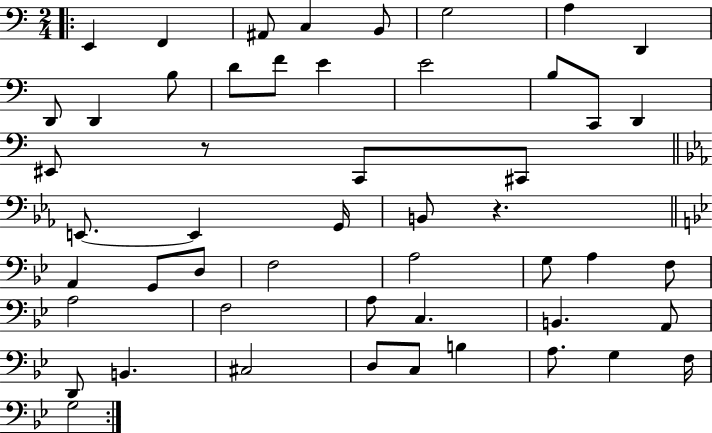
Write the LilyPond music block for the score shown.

{
  \clef bass
  \numericTimeSignature
  \time 2/4
  \key c \major
  \repeat volta 2 { \bar ".|:" e,4 f,4 | ais,8 c4 b,8 | g2 | a4 d,4 | \break d,8 d,4 b8 | d'8 f'8 e'4 | e'2 | b8 c,8 d,4 | \break eis,8 r8 c,8 cis,8 | \bar "||" \break \key ees \major e,8.~ e,4 g,16 | b,8 r4. | \bar "||" \break \key g \minor a,4 g,8 d8 | f2 | a2 | g8 a4 f8 | \break a2 | f2 | a8 c4. | b,4. a,8 | \break d,8 b,4. | cis2 | d8 c8 b4 | a8. g4 f16 | \break g2 | }
}